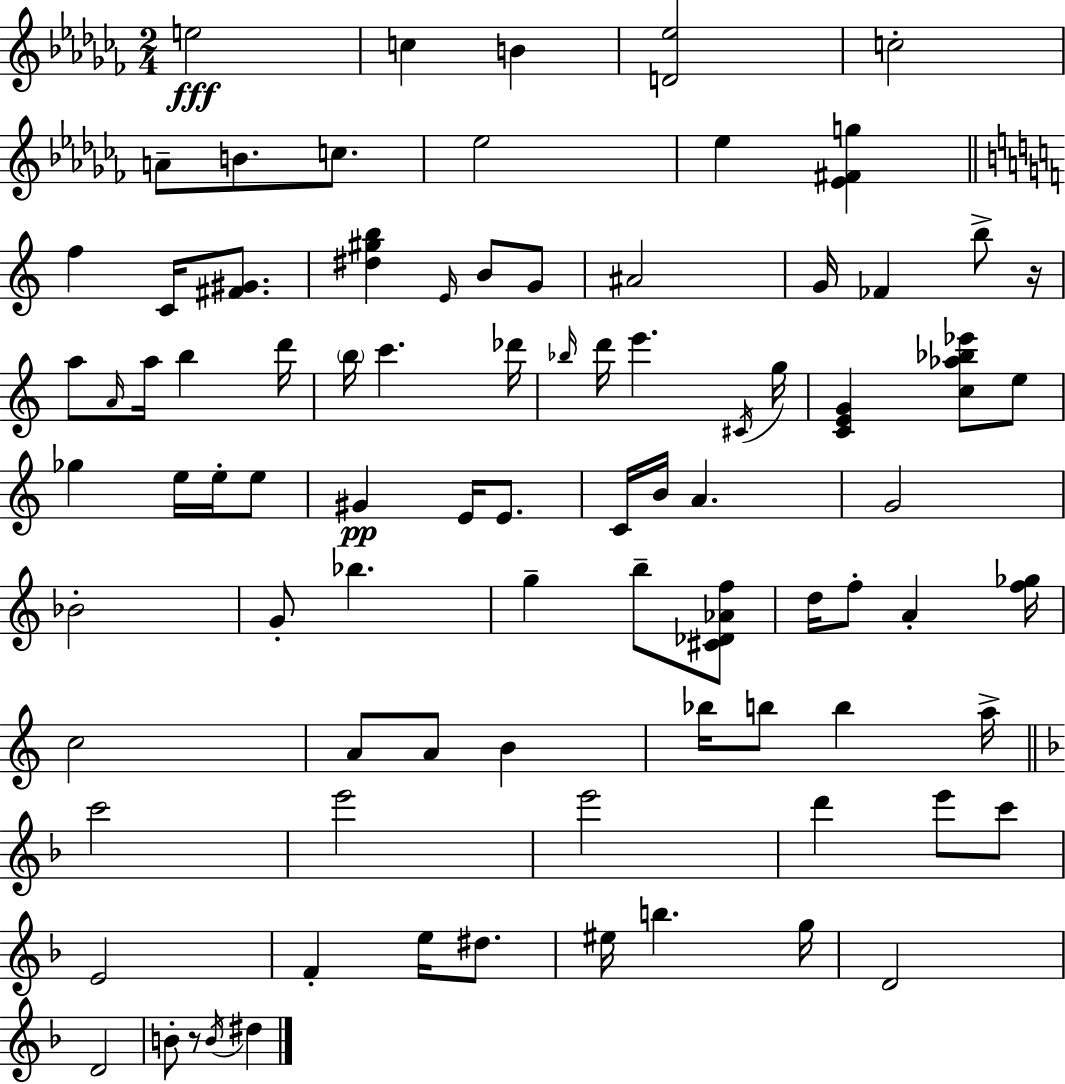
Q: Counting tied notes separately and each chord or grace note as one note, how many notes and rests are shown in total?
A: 87